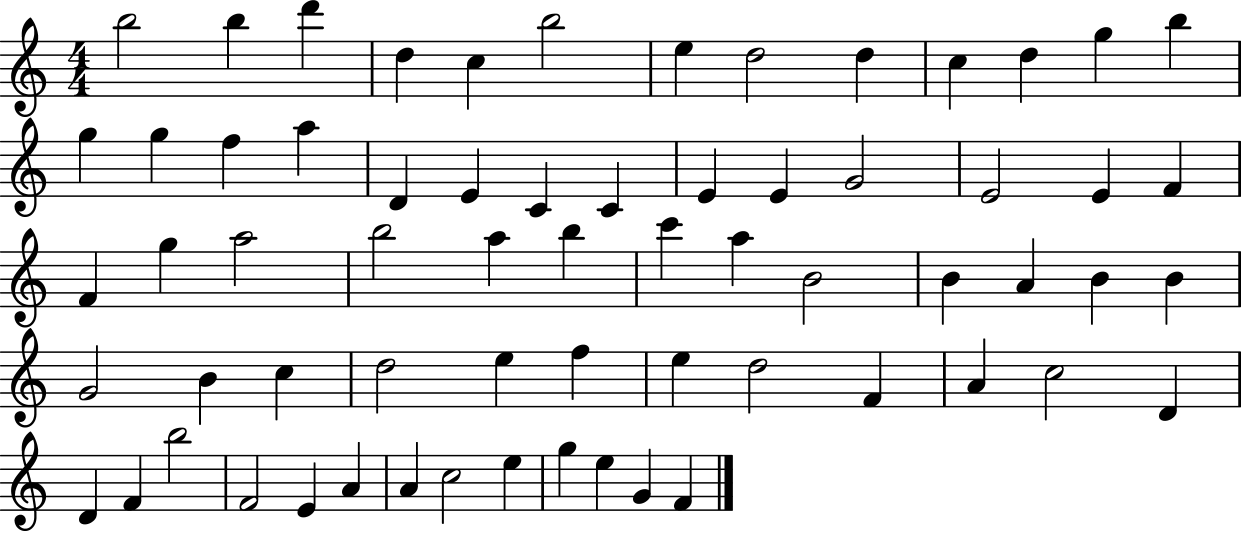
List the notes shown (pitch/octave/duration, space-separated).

B5/h B5/q D6/q D5/q C5/q B5/h E5/q D5/h D5/q C5/q D5/q G5/q B5/q G5/q G5/q F5/q A5/q D4/q E4/q C4/q C4/q E4/q E4/q G4/h E4/h E4/q F4/q F4/q G5/q A5/h B5/h A5/q B5/q C6/q A5/q B4/h B4/q A4/q B4/q B4/q G4/h B4/q C5/q D5/h E5/q F5/q E5/q D5/h F4/q A4/q C5/h D4/q D4/q F4/q B5/h F4/h E4/q A4/q A4/q C5/h E5/q G5/q E5/q G4/q F4/q